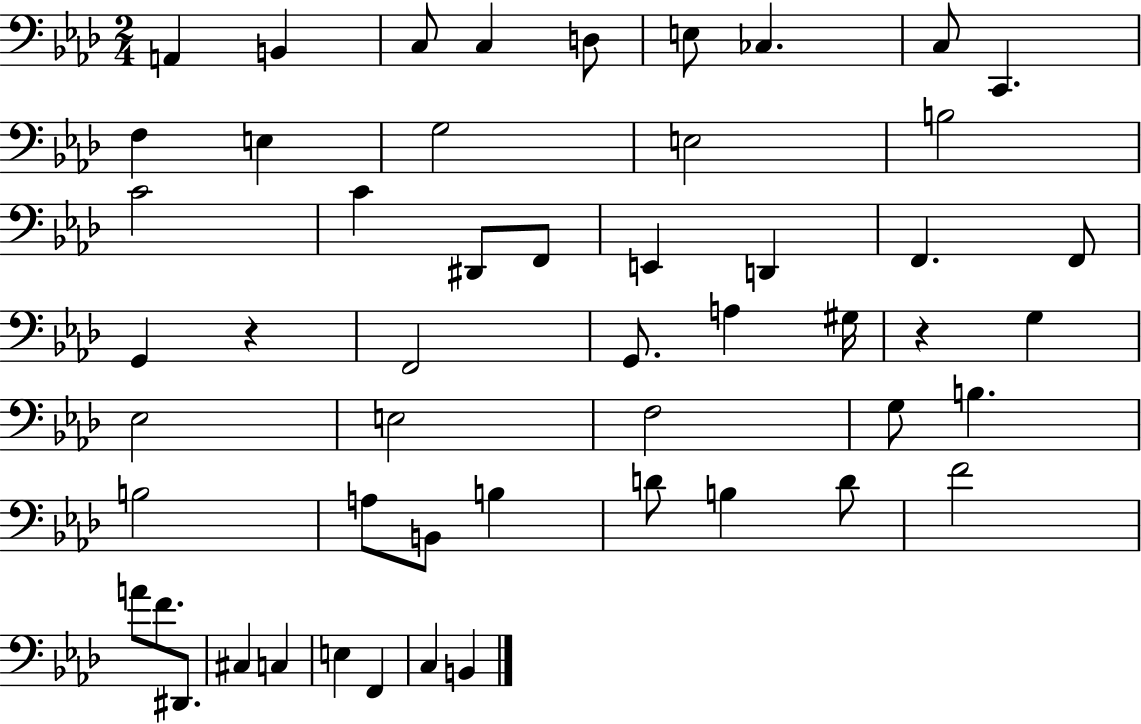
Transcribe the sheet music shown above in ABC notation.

X:1
T:
M:2/4
L:1/8
K:Ab clef=bass
=A,,2 =B,,2 | C, C,2 =D, | =E, _C,3 | C, C,,3 |
F,2 =E,2 | G,4 | =E,4 | =B,4 |
C4 | C2 ^D,, F,, | =E,,2 =D,,2 | F,,3 F,, |
G,,2 z2 | F,,4 | G,,3/2 =A,2 ^G,/2 | z2 G,2 |
E,4 | =E,4 | F,4 | G, =B,3 |
=B,4 | =A, =B,, =B,2 | =D =B,2 =D | F4 |
=A F3/2 ^D,,3/2 | ^C,2 =C,2 | =E,2 F,,2 | C,2 =B,,2 |]